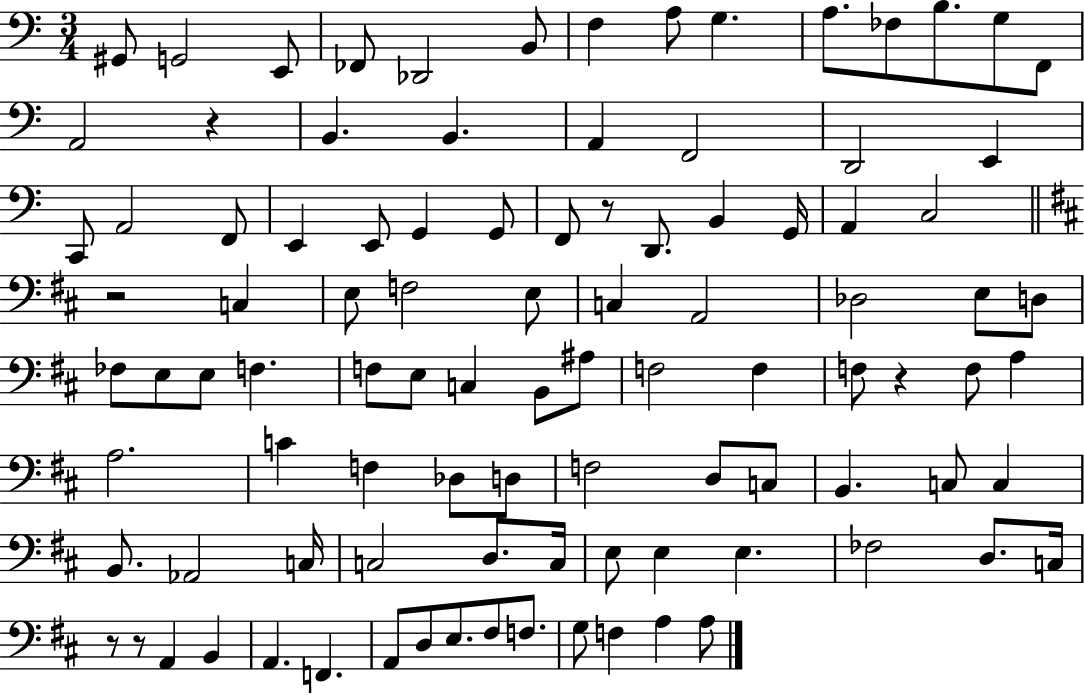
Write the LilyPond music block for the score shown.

{
  \clef bass
  \numericTimeSignature
  \time 3/4
  \key c \major
  gis,8 g,2 e,8 | fes,8 des,2 b,8 | f4 a8 g4. | a8. fes8 b8. g8 f,8 | \break a,2 r4 | b,4. b,4. | a,4 f,2 | d,2 e,4 | \break c,8 a,2 f,8 | e,4 e,8 g,4 g,8 | f,8 r8 d,8. b,4 g,16 | a,4 c2 | \break \bar "||" \break \key d \major r2 c4 | e8 f2 e8 | c4 a,2 | des2 e8 d8 | \break fes8 e8 e8 f4. | f8 e8 c4 b,8 ais8 | f2 f4 | f8 r4 f8 a4 | \break a2. | c'4 f4 des8 d8 | f2 d8 c8 | b,4. c8 c4 | \break b,8. aes,2 c16 | c2 d8. c16 | e8 e4 e4. | fes2 d8. c16 | \break r8 r8 a,4 b,4 | a,4. f,4. | a,8 d8 e8. fis8 f8. | g8 f4 a4 a8 | \break \bar "|."
}